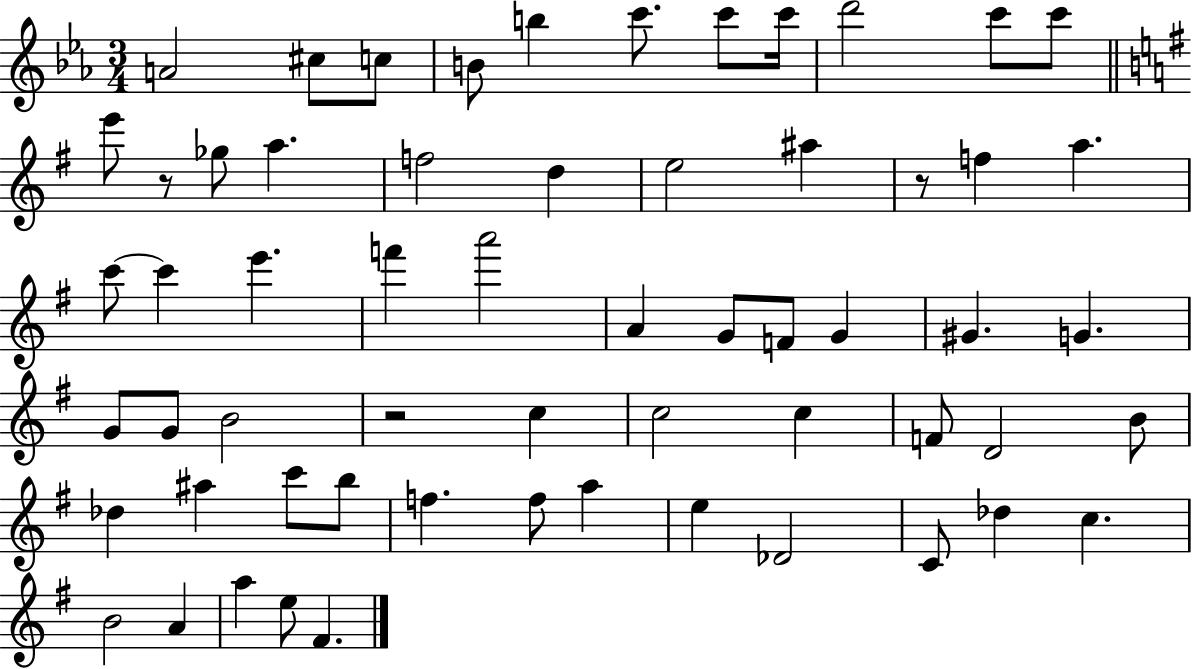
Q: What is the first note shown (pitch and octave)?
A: A4